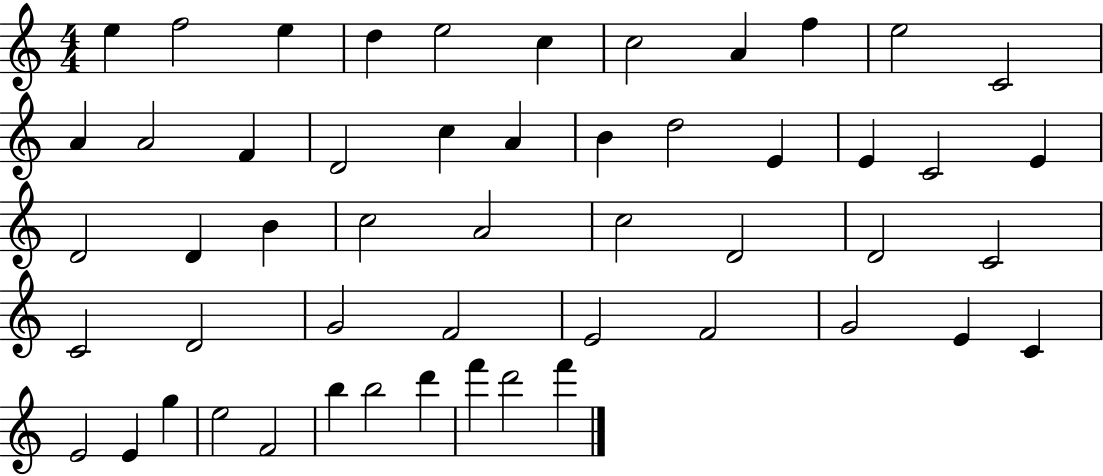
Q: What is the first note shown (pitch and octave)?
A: E5